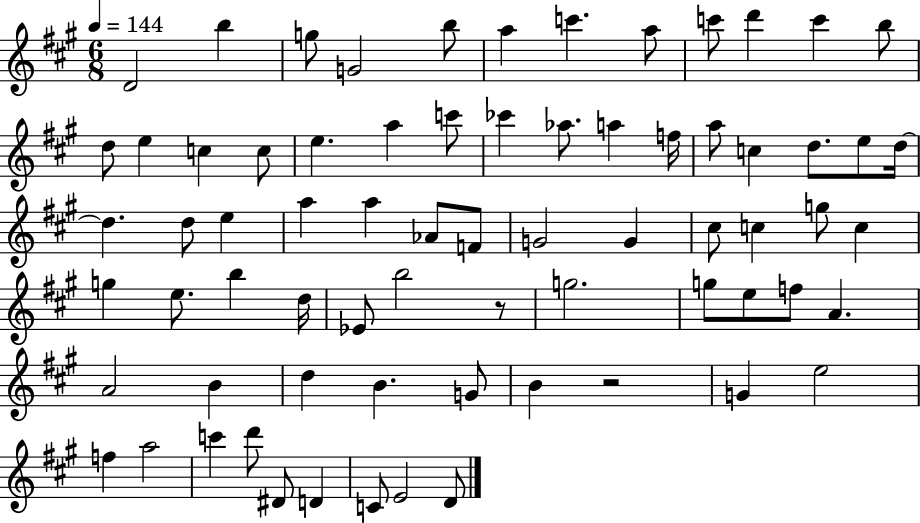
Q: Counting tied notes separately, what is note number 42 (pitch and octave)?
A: G5